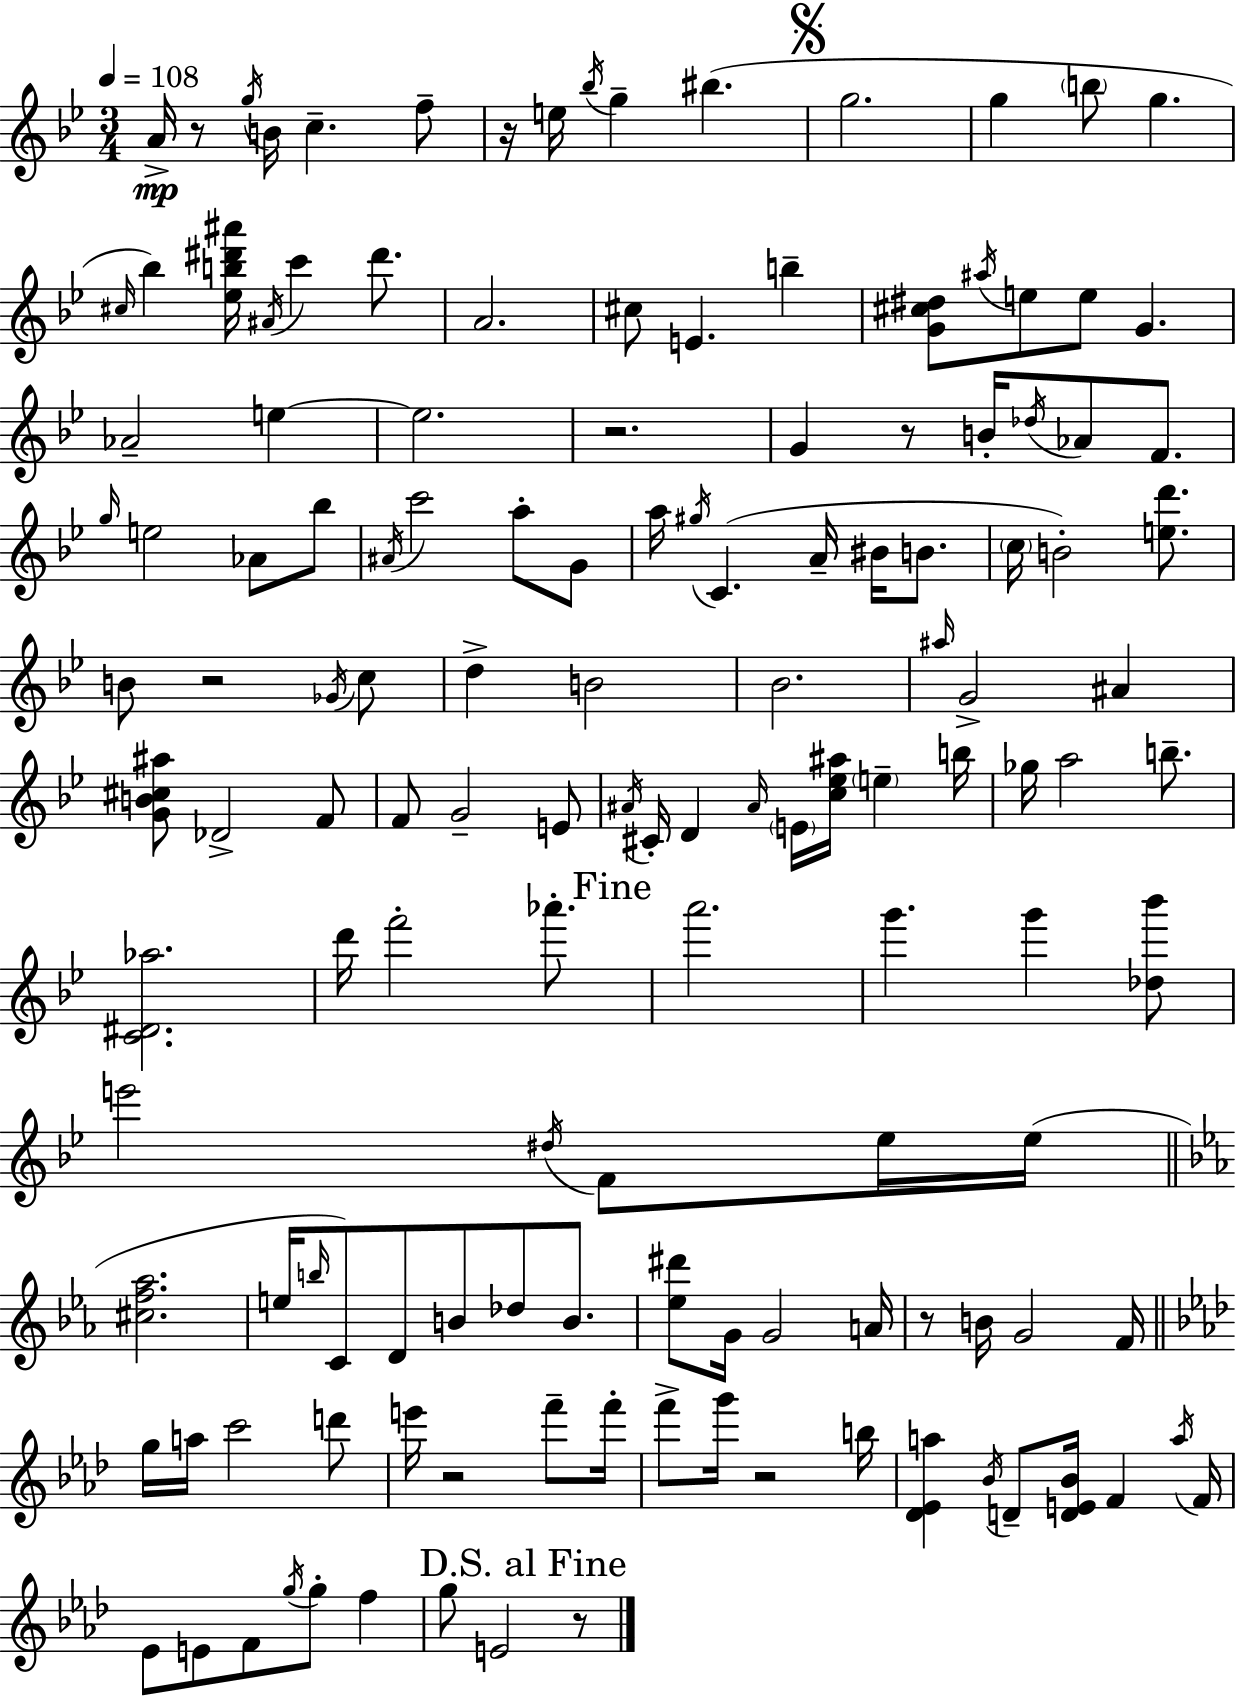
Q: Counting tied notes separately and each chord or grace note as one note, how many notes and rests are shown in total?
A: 141